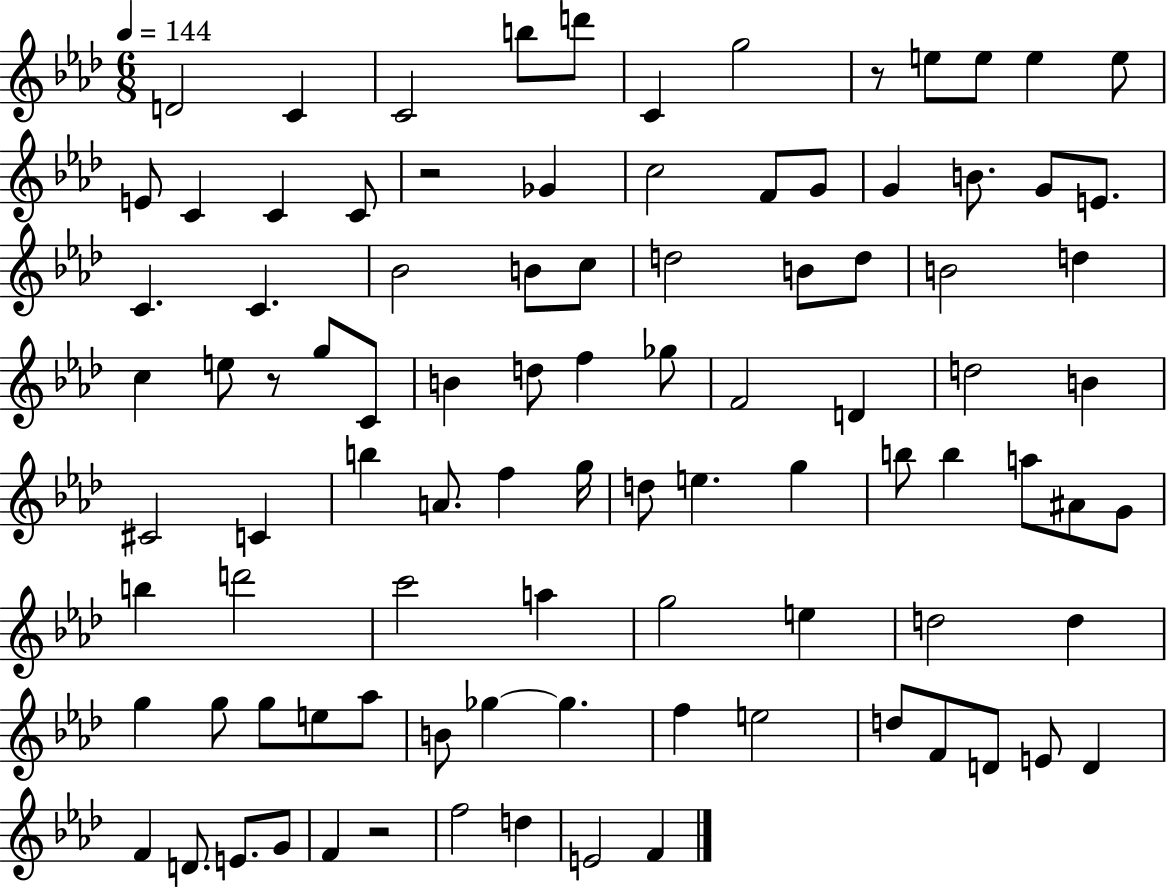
X:1
T:
M:6/8
L:1/8
Q:1/4=144
K:Ab
=D4 C2 | C4 =b =d' | C2 g4 | z =e =e =e2 =e |
=E C2 C2 C | z4 _G2 | c4 F G | G2 =B3/2 G =E3/2 |
C3 C3 | B4 =B c | =d4 =B =d | =B4 =d2 |
c2 =e z g C | =B2 =d f2 _g | F4 =D2 | =d4 =B2 |
^C4 =C2 | =b2 =A3/2 f2 g/2 | =d =e3 g2 | =b =b2 =a ^A G |
=b2 =d'4 | c'4 =a2 | g4 =e2 | =d4 =d2 |
g2 g g =e a | =B _g2- _g3 | f2 =e4 | =d F =D =E =D2 |
F2 =D3/2 =E3/2 G | F2 z4 | f4 =d2 | =E4 F2 |]